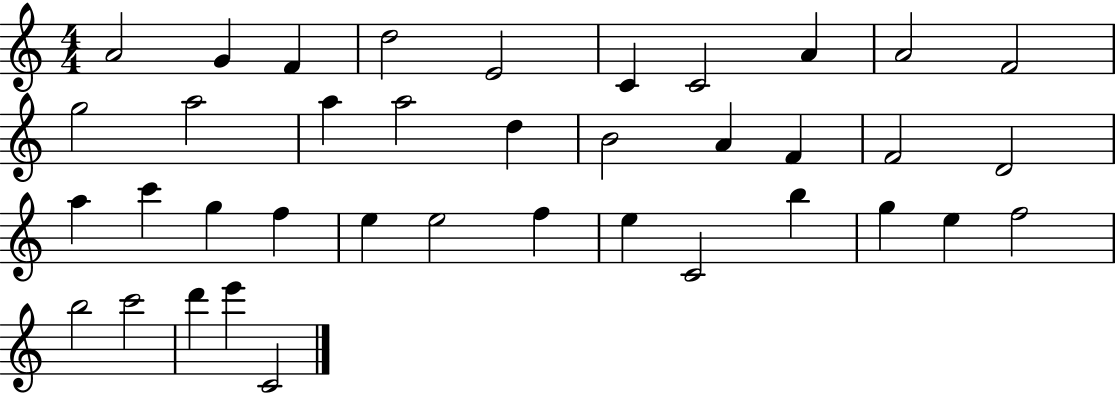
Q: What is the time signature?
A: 4/4